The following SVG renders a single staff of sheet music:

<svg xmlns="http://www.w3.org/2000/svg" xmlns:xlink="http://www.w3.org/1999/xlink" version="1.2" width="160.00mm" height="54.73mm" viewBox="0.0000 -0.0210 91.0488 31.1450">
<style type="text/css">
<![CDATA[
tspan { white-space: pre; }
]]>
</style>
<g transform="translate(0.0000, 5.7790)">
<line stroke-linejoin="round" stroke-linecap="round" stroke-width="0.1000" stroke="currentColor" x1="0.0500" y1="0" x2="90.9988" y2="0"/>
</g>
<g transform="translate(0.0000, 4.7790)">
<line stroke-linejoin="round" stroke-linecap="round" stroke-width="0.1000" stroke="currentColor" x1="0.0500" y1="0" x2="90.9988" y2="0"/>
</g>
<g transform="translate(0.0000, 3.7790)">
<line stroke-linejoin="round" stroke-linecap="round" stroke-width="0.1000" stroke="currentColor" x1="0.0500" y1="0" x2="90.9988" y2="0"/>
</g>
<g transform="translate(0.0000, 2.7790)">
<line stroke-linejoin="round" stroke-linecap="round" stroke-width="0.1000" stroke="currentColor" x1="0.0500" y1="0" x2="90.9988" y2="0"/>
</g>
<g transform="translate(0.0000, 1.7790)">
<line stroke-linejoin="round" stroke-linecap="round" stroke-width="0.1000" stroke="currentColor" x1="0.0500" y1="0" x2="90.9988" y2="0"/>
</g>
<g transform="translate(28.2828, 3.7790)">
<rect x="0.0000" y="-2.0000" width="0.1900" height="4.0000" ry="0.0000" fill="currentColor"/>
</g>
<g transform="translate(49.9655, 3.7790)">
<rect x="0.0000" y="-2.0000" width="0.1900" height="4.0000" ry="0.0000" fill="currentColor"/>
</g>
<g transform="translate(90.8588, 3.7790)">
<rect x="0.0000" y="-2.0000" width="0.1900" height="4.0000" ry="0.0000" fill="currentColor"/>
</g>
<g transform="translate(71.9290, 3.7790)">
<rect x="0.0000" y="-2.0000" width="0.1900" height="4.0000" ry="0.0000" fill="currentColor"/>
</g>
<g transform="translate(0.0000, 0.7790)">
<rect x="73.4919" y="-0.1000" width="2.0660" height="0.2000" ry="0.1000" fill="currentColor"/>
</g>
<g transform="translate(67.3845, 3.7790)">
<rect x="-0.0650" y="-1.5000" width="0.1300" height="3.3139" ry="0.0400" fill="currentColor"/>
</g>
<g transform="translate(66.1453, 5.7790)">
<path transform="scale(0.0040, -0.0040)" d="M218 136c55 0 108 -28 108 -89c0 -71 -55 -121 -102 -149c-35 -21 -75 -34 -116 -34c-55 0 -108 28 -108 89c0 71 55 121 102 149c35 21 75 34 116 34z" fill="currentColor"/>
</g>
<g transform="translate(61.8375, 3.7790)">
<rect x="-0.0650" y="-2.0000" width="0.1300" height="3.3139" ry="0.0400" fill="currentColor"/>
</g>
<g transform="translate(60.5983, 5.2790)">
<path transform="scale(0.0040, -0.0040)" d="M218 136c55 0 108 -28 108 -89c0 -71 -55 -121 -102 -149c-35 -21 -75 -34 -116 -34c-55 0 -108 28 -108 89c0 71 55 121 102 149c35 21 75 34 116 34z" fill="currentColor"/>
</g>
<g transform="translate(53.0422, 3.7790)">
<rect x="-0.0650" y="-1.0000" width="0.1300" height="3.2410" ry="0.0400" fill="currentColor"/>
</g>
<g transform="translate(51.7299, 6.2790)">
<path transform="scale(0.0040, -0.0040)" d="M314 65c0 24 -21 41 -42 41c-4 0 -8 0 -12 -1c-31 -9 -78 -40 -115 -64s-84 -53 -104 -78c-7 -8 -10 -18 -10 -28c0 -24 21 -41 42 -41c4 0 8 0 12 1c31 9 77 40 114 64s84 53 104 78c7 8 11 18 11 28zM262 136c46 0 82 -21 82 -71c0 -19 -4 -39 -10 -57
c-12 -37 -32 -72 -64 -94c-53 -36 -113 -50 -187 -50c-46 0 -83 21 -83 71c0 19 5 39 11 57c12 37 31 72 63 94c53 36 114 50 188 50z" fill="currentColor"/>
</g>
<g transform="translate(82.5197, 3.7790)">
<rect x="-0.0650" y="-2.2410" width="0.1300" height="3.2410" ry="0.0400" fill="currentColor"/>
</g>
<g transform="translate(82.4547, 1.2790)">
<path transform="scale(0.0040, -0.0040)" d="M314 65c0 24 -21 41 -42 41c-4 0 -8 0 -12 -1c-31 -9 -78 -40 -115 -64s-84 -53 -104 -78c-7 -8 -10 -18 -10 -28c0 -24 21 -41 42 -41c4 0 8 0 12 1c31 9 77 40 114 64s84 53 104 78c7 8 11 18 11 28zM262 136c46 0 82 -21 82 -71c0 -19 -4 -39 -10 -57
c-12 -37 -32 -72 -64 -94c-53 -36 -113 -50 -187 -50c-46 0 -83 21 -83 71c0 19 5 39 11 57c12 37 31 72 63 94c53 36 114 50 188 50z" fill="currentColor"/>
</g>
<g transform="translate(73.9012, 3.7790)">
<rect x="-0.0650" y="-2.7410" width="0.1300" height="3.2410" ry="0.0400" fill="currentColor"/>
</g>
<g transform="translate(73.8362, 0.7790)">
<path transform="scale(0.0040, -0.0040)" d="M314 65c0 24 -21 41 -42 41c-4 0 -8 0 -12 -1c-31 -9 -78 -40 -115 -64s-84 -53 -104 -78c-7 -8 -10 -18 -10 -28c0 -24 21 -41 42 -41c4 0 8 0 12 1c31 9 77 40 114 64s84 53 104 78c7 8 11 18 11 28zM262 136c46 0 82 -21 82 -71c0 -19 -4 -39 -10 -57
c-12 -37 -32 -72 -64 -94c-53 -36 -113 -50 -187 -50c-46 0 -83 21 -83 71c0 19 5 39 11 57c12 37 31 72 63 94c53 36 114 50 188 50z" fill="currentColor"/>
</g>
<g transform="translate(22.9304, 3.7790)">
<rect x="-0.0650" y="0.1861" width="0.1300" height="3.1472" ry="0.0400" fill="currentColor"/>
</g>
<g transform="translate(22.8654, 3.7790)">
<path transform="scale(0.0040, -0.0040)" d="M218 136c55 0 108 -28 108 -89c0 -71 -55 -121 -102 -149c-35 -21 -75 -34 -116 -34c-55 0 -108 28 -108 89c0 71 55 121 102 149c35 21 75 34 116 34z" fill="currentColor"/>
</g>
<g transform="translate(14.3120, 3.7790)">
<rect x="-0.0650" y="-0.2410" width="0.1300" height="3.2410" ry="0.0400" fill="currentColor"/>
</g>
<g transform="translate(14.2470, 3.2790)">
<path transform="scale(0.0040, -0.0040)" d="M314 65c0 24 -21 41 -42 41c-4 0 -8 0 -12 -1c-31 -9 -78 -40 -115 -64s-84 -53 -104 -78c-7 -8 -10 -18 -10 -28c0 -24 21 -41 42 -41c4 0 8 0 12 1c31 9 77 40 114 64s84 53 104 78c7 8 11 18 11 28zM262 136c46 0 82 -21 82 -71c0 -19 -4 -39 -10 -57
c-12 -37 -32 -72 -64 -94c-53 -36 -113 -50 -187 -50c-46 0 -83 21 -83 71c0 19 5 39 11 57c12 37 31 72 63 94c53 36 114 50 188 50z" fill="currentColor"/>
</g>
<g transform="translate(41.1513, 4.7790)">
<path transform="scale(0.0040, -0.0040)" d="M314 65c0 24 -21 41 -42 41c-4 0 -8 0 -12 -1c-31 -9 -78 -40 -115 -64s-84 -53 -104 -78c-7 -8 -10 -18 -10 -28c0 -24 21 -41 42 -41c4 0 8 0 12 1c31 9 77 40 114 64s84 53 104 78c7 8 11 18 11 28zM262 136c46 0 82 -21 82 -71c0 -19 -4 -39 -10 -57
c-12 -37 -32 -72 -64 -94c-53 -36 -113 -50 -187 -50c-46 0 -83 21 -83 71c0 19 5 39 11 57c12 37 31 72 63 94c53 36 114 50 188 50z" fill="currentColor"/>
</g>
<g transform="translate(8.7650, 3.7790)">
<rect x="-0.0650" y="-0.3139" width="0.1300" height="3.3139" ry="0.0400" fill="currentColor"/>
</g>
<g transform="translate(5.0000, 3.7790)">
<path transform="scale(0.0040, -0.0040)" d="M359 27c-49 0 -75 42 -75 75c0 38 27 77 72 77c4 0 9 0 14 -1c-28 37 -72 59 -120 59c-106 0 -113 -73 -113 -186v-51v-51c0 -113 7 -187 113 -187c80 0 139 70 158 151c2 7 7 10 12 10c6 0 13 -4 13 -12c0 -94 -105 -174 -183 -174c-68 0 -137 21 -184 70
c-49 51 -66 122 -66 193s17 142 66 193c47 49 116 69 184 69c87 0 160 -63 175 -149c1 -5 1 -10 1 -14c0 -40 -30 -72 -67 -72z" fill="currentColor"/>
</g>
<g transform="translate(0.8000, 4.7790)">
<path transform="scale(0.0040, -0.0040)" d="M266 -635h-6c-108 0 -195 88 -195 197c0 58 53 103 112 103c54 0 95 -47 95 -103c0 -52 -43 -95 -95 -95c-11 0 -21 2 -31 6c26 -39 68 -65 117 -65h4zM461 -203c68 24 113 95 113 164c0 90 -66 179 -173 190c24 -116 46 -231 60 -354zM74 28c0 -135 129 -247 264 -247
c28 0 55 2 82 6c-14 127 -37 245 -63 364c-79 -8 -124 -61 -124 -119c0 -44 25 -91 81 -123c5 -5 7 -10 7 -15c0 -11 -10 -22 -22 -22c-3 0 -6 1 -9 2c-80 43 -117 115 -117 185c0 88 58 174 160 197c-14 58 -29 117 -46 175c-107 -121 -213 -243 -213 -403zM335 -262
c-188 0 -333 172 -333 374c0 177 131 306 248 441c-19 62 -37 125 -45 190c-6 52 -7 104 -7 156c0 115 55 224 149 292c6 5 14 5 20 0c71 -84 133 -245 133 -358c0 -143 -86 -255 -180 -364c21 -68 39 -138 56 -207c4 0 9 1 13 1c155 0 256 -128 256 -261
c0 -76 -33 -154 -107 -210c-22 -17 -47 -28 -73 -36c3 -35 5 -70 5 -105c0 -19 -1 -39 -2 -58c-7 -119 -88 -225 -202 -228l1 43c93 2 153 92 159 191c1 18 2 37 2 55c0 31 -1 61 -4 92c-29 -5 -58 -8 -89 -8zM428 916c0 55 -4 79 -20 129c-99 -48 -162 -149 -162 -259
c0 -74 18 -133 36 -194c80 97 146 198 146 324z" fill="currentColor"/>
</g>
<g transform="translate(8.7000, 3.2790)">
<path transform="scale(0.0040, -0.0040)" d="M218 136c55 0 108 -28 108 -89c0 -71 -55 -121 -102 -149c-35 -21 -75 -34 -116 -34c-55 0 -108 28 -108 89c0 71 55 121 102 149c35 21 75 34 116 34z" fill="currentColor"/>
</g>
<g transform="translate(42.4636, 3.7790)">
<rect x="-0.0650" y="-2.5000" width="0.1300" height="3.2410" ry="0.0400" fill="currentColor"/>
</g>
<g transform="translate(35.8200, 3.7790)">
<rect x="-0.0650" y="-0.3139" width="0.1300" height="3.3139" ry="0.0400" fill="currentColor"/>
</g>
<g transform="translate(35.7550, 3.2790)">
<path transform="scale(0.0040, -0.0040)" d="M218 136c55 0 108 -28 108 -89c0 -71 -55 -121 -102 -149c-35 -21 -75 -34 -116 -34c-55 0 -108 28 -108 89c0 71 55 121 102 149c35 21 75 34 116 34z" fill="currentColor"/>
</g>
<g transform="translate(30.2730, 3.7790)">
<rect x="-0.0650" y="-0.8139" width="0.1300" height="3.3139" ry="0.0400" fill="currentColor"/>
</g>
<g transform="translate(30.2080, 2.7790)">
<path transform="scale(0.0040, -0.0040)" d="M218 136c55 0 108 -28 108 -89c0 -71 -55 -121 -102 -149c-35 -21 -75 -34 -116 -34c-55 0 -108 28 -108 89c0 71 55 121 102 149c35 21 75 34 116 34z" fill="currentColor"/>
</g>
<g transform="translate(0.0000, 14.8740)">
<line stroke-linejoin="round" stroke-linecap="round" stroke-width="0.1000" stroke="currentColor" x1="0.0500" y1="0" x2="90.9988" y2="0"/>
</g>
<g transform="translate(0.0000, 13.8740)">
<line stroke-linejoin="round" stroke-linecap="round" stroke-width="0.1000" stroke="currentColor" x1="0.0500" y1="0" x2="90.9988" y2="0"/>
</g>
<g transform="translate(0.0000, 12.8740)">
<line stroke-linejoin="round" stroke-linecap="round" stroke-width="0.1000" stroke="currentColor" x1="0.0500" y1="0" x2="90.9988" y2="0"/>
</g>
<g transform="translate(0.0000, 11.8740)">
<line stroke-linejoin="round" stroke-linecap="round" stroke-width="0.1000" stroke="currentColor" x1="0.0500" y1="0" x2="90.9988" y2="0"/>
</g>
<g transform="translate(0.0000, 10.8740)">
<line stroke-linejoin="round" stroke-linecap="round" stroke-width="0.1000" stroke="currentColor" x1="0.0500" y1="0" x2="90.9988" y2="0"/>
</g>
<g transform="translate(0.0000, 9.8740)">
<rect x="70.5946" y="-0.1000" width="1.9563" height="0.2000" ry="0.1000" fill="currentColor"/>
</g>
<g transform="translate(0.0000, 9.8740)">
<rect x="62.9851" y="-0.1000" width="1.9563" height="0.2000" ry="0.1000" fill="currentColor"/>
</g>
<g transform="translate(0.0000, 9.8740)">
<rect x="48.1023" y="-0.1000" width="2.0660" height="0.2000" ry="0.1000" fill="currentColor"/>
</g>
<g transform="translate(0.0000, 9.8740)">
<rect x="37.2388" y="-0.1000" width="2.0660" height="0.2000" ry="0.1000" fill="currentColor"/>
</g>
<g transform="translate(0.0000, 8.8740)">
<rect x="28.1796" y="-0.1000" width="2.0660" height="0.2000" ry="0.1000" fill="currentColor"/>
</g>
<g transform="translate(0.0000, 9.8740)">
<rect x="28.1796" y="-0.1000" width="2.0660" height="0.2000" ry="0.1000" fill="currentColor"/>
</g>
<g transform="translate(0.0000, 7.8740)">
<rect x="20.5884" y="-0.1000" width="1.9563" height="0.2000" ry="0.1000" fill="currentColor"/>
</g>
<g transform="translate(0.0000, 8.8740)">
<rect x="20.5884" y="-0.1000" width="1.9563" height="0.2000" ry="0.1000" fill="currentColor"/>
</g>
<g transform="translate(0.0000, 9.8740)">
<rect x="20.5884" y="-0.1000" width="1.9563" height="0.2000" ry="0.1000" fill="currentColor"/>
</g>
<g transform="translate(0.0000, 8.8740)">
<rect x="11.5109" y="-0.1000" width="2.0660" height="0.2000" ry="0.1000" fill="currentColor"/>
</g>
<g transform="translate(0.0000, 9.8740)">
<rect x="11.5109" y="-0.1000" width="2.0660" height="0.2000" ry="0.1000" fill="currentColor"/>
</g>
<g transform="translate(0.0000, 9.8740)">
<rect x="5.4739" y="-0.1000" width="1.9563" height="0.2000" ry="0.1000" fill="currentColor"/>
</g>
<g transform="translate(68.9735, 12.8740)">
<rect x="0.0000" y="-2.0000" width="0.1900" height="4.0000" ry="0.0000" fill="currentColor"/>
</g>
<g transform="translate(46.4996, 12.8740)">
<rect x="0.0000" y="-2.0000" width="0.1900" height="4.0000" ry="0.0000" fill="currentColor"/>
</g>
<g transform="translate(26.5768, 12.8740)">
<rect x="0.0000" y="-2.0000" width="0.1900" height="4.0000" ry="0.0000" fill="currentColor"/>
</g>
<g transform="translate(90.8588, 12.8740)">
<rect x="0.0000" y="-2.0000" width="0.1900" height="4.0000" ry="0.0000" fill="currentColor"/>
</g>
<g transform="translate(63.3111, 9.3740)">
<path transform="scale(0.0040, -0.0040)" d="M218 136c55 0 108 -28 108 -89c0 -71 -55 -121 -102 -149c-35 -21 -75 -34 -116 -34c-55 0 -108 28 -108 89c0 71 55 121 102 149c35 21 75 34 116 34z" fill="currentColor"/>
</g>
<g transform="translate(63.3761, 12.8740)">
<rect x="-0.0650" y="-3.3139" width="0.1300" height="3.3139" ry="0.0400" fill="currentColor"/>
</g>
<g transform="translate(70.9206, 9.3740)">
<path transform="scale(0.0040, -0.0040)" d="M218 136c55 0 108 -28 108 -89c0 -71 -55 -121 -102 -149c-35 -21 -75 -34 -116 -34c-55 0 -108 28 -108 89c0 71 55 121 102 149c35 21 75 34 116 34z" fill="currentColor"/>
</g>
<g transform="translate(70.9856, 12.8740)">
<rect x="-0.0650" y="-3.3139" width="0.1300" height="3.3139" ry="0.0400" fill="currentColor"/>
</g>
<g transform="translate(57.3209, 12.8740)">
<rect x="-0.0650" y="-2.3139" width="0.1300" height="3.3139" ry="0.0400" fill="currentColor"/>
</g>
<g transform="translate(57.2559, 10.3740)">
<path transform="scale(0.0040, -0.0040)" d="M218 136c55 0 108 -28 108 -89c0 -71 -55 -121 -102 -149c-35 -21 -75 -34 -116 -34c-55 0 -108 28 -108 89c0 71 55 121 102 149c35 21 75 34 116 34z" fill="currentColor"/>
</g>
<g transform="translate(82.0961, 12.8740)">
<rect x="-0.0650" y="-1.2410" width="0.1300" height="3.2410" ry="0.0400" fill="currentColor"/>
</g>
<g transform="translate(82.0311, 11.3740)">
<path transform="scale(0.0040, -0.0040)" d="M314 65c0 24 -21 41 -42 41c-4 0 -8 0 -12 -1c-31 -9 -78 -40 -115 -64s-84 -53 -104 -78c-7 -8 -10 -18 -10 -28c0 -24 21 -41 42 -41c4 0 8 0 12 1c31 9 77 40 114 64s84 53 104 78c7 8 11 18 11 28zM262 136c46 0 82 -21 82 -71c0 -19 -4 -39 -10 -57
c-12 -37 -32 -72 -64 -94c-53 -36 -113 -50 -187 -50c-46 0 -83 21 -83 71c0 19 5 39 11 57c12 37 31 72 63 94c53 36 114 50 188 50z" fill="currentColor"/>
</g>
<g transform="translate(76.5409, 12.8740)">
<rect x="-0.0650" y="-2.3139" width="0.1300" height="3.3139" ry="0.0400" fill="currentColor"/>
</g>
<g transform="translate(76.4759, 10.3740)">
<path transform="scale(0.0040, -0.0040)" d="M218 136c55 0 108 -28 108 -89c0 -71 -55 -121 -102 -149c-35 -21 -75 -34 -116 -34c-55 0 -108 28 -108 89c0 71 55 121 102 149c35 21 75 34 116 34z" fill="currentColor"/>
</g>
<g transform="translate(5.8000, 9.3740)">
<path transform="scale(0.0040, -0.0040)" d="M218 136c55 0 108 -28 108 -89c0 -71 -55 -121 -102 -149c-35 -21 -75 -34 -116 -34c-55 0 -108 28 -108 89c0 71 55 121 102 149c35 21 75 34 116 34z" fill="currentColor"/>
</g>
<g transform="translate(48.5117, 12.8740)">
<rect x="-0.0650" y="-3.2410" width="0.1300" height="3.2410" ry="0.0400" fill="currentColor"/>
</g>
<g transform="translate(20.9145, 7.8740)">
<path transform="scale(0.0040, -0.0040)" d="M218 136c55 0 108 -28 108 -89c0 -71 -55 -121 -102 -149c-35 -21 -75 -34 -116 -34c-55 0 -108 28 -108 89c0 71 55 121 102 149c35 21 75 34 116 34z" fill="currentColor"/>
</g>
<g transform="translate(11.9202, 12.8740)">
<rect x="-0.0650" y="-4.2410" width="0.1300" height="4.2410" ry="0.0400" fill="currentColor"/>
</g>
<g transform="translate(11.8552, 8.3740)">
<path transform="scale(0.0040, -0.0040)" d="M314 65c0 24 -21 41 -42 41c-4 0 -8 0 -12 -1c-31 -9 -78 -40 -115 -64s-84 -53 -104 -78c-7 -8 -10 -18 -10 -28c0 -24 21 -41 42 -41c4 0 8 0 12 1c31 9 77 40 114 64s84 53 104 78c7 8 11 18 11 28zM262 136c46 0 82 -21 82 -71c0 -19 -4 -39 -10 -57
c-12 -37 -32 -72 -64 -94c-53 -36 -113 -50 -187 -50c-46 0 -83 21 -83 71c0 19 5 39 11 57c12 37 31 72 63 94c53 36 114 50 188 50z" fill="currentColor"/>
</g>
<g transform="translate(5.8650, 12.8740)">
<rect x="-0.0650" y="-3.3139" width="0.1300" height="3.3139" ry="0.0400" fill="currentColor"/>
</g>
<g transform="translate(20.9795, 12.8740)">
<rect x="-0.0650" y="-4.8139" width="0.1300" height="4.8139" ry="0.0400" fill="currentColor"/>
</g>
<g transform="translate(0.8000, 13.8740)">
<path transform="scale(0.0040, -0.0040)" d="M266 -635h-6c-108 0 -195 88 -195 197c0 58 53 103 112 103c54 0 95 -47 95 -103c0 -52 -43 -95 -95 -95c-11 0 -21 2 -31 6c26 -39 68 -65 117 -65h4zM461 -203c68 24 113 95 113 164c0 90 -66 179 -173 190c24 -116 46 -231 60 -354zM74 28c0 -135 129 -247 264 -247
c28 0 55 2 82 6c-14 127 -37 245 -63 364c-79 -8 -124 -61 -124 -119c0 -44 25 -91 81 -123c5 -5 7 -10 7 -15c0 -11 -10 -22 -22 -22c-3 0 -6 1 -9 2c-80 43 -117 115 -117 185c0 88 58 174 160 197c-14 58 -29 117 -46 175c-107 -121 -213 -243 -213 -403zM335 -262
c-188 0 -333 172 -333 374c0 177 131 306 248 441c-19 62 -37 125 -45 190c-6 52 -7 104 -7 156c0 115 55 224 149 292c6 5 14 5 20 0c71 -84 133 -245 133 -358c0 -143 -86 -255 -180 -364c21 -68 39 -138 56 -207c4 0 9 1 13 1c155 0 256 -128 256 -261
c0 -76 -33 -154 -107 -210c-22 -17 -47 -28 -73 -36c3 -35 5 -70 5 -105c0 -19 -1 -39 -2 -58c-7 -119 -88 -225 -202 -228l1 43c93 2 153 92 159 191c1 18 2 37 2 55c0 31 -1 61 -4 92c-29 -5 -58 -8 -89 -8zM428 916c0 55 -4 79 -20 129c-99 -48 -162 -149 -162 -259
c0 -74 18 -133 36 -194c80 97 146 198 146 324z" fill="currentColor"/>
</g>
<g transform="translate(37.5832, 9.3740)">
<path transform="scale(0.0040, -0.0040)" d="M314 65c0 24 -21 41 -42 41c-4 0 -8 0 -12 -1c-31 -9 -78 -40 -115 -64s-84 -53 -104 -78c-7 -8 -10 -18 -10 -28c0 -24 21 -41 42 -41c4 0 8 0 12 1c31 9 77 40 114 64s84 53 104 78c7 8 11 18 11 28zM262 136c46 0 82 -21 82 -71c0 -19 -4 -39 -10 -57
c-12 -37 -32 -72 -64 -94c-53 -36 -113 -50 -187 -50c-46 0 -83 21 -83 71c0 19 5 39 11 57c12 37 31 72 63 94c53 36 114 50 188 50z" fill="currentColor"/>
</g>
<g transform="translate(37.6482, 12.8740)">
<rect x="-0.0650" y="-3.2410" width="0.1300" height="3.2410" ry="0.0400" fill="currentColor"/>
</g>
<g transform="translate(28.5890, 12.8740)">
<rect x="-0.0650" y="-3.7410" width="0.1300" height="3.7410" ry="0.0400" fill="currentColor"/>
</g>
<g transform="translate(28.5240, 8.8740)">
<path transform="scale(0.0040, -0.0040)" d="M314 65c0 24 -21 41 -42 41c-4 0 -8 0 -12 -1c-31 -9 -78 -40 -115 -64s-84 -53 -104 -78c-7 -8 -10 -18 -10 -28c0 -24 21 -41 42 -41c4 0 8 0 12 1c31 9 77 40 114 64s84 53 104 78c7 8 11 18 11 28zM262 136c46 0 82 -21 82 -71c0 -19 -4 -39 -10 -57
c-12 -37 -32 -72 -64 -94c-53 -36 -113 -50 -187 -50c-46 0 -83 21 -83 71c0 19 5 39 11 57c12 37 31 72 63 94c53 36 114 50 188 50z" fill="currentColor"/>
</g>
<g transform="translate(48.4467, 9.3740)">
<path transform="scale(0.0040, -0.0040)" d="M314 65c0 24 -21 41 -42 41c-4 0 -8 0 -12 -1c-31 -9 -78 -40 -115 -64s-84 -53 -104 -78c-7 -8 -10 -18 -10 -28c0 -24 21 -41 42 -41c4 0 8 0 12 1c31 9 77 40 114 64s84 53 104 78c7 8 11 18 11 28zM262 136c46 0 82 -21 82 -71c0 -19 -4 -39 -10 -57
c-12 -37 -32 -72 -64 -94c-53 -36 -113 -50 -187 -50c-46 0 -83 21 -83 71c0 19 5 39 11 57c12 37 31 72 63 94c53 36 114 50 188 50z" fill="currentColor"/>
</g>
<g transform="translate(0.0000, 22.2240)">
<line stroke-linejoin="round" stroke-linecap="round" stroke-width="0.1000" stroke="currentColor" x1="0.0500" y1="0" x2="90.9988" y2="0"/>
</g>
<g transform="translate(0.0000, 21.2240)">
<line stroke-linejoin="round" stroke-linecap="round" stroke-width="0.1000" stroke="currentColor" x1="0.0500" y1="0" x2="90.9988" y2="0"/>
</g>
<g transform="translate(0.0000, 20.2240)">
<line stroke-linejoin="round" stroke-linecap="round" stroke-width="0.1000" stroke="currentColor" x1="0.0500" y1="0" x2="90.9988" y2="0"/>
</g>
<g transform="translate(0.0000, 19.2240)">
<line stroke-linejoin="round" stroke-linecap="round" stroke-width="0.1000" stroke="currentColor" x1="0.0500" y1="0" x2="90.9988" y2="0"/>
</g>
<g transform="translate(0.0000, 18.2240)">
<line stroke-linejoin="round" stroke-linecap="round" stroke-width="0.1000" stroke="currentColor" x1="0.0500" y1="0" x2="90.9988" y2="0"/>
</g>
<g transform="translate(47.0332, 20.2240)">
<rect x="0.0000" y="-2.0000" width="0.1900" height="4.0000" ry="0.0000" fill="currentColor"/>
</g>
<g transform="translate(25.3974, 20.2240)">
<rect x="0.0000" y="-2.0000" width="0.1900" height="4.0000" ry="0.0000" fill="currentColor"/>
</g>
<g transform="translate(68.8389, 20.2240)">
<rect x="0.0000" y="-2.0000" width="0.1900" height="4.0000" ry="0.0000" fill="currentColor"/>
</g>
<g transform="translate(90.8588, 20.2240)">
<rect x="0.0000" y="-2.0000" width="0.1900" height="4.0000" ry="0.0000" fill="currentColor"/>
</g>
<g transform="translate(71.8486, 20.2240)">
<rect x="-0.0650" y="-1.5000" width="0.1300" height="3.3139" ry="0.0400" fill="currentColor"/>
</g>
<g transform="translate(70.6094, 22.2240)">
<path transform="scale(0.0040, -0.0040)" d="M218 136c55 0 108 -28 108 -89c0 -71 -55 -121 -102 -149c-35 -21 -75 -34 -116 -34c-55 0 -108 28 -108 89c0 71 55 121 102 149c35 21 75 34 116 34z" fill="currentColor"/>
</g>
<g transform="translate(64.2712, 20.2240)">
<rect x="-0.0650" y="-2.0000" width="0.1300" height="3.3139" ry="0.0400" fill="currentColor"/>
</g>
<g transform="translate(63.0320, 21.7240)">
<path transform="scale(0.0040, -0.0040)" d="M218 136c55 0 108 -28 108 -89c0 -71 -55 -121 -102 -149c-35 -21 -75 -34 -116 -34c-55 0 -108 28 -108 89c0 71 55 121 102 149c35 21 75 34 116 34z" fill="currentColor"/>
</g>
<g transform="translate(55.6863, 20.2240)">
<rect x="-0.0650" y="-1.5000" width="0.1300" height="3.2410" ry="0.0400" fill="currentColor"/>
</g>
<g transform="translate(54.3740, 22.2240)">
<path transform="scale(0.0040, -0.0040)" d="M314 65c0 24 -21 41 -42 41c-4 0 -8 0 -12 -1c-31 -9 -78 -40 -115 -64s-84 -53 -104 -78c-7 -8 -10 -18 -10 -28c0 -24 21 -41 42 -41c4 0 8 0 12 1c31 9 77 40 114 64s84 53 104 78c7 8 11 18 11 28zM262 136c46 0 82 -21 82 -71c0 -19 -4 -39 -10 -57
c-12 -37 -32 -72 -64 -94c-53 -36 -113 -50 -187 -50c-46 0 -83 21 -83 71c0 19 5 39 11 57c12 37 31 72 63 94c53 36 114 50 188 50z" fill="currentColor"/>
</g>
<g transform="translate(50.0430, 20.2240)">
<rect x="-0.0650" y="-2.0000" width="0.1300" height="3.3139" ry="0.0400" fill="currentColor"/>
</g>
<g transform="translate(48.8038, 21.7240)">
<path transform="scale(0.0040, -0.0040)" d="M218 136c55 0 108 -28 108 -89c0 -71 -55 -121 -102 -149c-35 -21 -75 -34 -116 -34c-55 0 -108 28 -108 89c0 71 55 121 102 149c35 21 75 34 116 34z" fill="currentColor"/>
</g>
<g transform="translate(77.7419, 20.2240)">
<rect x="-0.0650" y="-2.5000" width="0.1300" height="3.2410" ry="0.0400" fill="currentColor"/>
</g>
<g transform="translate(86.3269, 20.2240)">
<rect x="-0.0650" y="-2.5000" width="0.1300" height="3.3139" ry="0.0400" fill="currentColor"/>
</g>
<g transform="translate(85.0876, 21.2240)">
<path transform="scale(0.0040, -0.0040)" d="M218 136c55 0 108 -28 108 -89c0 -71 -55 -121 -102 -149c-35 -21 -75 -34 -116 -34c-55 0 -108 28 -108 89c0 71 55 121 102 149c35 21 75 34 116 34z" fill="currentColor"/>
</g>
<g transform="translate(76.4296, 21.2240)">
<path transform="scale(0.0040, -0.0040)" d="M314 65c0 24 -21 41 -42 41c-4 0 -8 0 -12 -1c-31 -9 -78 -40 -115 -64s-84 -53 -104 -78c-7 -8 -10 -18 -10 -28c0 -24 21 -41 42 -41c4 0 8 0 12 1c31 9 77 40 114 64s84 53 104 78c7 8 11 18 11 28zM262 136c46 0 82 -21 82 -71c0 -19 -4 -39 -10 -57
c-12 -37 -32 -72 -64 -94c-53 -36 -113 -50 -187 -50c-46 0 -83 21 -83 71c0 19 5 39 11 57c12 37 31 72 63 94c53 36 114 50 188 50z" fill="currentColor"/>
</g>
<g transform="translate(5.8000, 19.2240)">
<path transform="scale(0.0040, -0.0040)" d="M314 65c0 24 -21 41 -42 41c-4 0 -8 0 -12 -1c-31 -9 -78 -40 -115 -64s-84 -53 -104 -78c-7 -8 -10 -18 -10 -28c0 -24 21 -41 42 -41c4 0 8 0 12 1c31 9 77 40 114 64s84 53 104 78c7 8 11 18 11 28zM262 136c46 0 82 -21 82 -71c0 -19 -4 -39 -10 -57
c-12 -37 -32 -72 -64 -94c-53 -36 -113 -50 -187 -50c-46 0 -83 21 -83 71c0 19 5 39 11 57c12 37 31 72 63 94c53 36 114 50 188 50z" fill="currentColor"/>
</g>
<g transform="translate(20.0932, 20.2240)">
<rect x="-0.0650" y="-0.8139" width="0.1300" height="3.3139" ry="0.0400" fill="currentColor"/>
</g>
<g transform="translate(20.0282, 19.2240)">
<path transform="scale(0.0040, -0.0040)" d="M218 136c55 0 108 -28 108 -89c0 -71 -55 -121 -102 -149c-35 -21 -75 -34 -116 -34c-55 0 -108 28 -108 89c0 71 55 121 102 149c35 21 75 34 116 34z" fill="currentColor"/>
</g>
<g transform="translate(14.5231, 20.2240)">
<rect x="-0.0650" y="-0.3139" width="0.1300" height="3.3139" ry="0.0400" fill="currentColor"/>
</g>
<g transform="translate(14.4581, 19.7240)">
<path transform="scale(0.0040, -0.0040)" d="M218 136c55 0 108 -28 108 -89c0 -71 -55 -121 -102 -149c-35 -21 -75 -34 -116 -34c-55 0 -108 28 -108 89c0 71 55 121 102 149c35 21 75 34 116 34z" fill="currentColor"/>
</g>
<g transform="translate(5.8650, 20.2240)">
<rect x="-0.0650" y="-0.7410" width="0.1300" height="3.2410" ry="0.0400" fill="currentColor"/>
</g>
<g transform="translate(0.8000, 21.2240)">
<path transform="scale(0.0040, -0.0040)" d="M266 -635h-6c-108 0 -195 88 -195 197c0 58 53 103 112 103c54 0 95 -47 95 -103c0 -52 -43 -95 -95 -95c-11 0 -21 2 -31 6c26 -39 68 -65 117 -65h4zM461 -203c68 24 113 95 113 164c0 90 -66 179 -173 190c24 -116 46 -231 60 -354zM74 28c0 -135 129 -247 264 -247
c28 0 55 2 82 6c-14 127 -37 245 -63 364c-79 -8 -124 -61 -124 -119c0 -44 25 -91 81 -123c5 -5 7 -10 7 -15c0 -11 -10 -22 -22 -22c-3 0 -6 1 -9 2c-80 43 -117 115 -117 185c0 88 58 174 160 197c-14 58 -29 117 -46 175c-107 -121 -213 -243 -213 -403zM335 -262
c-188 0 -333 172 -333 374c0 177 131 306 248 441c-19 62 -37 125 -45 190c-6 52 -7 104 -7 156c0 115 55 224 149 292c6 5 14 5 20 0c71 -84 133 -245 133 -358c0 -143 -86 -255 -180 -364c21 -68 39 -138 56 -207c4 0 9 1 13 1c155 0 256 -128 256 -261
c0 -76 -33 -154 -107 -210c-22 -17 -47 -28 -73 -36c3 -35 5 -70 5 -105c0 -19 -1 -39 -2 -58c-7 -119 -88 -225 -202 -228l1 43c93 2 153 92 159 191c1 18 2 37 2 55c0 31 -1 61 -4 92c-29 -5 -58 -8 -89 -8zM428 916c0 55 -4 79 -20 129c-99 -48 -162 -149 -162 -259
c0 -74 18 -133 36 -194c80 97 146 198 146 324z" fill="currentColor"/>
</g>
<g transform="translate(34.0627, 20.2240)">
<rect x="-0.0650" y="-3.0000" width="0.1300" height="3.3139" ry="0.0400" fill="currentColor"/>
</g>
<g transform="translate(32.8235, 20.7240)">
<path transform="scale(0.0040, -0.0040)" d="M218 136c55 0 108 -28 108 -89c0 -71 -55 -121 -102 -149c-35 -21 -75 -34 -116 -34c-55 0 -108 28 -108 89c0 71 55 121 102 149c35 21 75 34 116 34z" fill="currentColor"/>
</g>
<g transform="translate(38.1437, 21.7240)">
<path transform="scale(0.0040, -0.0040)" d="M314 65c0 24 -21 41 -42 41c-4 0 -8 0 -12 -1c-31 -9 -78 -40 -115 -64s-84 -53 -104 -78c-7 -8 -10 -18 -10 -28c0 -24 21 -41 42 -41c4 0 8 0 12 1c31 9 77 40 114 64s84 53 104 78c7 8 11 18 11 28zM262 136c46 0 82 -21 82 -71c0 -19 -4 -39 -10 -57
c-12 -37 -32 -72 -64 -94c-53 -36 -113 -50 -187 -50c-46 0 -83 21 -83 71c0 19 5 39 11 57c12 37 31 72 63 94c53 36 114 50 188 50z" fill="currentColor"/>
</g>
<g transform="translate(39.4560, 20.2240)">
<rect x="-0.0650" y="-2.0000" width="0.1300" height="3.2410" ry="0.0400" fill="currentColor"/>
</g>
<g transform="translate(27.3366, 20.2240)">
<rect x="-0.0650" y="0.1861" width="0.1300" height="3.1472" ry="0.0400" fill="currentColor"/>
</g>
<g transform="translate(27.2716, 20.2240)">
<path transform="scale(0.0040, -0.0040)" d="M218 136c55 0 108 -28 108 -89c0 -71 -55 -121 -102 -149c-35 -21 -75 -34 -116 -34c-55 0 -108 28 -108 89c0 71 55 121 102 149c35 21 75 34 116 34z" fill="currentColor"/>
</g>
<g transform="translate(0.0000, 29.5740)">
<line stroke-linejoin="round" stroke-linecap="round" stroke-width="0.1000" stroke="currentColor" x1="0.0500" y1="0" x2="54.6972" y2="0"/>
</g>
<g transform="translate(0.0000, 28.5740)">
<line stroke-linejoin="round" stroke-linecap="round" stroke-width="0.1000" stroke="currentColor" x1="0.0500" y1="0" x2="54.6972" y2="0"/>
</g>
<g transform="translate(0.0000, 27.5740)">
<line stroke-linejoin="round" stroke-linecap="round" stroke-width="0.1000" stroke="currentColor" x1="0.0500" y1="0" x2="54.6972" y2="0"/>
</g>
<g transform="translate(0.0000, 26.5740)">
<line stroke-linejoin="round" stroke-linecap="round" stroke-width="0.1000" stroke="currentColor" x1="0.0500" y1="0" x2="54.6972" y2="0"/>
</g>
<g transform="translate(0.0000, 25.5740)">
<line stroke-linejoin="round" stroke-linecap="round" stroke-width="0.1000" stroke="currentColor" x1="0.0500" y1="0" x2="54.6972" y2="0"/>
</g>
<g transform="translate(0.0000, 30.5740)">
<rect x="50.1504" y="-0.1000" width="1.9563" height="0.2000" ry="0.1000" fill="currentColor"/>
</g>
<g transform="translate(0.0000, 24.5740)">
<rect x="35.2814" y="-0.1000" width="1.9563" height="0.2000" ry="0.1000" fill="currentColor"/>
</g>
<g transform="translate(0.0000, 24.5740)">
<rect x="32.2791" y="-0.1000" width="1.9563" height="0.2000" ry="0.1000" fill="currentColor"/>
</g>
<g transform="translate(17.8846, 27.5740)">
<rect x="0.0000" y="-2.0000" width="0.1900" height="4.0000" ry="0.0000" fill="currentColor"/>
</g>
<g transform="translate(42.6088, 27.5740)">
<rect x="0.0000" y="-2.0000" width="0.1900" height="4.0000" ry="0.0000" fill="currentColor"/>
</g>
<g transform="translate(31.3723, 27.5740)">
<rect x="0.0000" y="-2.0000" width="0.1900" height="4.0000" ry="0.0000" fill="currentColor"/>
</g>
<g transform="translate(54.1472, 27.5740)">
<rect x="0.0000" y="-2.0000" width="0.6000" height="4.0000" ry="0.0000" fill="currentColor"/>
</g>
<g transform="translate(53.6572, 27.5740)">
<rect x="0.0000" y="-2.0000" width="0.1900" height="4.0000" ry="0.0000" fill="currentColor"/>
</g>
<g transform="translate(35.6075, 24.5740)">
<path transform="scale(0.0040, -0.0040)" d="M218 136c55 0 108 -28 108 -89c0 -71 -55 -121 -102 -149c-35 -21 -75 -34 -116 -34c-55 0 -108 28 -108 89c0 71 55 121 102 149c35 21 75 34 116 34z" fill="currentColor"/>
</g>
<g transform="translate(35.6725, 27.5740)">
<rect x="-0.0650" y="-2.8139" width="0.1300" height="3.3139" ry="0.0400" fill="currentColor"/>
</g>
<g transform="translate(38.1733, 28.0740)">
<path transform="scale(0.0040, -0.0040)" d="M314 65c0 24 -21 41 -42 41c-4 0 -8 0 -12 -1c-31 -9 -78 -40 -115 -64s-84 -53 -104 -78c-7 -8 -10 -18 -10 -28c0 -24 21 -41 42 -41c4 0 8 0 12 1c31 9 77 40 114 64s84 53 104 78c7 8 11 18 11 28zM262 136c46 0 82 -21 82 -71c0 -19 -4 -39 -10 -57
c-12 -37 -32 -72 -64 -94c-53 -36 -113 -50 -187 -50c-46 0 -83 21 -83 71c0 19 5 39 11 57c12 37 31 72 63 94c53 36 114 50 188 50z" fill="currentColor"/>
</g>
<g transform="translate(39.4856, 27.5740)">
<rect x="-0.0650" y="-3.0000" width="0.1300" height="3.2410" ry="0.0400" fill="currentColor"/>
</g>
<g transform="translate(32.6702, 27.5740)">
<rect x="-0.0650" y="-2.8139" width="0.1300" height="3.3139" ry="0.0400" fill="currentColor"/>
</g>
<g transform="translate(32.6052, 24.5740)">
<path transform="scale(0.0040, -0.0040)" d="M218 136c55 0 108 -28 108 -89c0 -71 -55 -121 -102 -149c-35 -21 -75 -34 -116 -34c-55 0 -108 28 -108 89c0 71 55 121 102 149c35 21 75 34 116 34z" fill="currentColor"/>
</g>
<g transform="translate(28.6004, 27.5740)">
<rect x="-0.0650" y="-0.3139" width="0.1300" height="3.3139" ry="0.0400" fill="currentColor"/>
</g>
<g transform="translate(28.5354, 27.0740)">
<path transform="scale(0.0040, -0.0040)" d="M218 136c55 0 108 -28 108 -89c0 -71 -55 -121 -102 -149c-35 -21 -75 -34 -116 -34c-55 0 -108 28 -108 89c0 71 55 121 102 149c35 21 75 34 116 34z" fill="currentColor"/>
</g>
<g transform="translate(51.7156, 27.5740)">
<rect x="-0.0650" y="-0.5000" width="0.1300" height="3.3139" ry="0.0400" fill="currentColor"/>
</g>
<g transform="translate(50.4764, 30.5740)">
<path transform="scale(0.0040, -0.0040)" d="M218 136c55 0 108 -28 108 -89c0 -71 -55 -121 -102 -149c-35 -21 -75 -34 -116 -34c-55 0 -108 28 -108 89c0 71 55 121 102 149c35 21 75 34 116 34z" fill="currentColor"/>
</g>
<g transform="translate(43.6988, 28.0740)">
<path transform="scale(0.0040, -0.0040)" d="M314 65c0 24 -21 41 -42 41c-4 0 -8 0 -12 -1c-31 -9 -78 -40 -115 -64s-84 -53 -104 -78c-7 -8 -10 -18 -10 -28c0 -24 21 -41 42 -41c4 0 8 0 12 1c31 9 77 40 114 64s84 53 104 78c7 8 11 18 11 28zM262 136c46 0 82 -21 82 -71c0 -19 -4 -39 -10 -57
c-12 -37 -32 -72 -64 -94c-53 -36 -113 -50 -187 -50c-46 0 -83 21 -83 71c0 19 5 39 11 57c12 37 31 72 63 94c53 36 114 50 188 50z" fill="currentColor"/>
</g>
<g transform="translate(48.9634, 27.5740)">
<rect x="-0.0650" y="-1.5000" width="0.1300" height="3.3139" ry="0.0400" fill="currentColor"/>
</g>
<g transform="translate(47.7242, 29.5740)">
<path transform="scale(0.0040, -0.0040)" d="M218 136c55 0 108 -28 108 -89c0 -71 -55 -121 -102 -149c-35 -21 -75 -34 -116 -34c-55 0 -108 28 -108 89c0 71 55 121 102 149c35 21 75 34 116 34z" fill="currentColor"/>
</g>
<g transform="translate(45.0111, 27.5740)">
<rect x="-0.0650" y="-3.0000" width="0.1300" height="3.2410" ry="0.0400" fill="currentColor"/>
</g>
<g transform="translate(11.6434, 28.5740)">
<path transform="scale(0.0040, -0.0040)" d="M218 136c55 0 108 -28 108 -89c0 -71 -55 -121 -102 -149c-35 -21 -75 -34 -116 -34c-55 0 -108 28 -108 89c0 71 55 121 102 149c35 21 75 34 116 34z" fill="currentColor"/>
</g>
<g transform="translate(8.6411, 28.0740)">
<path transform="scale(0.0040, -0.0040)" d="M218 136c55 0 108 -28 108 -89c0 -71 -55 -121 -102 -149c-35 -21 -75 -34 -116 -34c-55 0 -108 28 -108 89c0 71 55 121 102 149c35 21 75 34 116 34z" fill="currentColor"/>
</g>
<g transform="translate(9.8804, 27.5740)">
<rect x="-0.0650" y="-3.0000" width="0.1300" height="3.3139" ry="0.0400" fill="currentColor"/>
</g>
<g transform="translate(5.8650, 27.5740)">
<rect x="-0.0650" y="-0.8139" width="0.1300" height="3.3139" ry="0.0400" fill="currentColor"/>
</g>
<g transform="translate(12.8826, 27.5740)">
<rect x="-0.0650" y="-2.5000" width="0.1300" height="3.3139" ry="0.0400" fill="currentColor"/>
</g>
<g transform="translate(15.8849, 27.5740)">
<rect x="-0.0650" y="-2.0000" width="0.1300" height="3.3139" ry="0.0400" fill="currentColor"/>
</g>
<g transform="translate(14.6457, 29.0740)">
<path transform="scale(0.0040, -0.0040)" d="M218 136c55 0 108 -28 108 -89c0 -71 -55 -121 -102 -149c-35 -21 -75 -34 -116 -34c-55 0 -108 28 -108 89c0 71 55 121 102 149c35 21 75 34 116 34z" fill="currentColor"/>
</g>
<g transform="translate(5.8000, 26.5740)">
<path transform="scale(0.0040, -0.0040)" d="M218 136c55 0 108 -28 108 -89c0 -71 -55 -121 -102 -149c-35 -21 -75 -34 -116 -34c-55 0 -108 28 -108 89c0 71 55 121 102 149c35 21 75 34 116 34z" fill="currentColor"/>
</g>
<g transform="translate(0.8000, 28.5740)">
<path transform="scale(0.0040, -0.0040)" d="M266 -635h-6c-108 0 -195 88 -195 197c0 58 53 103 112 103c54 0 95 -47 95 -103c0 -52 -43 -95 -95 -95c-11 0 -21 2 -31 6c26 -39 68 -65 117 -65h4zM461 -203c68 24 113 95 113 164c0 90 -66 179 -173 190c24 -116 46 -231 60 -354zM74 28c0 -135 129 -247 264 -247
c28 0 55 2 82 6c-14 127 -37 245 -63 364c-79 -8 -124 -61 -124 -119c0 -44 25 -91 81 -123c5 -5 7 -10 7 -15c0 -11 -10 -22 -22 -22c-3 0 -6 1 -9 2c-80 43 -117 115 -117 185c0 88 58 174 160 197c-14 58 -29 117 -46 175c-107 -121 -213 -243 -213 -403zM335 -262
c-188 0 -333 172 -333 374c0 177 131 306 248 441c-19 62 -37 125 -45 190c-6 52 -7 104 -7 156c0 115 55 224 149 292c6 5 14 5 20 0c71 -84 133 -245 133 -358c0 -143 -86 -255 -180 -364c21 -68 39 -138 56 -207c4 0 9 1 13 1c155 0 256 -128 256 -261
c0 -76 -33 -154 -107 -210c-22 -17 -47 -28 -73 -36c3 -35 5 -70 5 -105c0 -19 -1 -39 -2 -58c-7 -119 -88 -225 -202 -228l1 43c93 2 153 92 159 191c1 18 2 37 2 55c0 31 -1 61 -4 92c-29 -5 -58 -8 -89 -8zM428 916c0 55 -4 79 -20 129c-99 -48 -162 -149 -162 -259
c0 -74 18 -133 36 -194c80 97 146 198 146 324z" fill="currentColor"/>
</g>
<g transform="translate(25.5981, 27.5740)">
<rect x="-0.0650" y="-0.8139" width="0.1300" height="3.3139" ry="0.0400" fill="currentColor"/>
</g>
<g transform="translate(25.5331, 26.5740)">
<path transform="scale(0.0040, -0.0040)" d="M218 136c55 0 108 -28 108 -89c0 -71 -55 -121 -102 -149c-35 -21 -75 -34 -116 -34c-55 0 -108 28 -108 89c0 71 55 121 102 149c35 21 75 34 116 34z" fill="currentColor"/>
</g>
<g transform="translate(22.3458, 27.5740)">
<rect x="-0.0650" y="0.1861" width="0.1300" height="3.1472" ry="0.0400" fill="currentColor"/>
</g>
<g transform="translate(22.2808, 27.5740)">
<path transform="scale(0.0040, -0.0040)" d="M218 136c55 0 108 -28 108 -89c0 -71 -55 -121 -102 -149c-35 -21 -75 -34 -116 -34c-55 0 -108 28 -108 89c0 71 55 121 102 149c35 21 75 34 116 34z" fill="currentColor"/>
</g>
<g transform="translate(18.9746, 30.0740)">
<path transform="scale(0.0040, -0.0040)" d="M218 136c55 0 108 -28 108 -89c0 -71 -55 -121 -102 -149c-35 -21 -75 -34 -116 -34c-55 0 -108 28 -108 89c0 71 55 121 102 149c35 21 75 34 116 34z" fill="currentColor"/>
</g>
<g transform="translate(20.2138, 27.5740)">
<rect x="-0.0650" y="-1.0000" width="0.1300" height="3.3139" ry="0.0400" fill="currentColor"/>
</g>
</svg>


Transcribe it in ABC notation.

X:1
T:
M:C
L:1/8
K:C
c2 c4 B2 | d2 c2 G4 | D4 F2 E2 | a4 g4 |
b2 d'4 e'2 | c'4 b4 | b4 g2 b2 | b2 g2 e4 |
d4 c2 d2 | B2 A2 F4 | F2 E4 F2 | E2 G4 G2 |
d2 A2 G2 F2 | D2 B2 d2 c2 | a2 a2 A4 | A4 E2 C2 |]